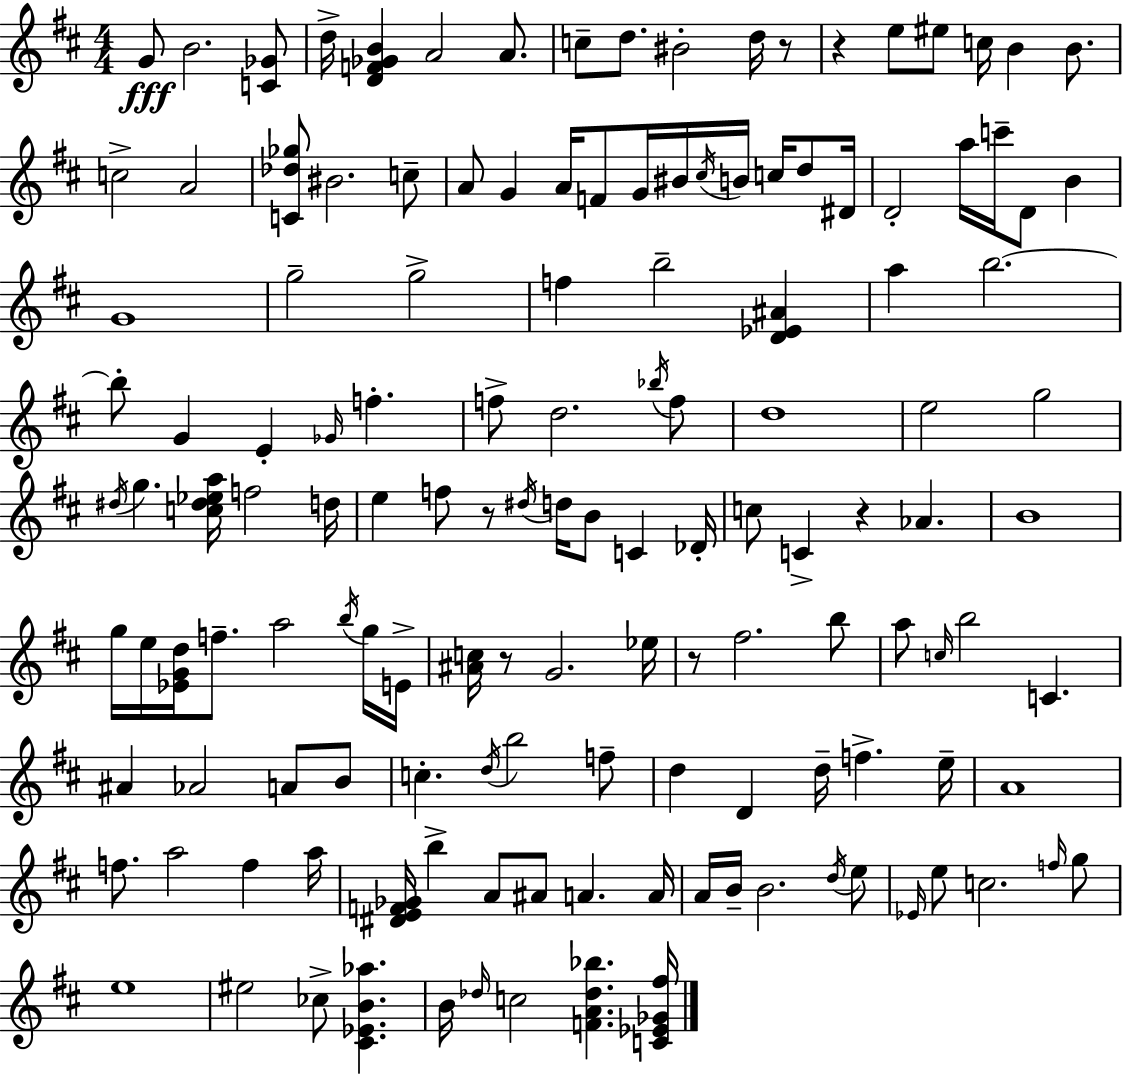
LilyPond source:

{
  \clef treble
  \numericTimeSignature
  \time 4/4
  \key d \major
  g'8\fff b'2. <c' ges'>8 | d''16-> <d' f' ges' b'>4 a'2 a'8. | c''8-- d''8. bis'2-. d''16 r8 | r4 e''8 eis''8 c''16 b'4 b'8. | \break c''2-> a'2 | <c' des'' ges''>8 bis'2. c''8-- | a'8 g'4 a'16 f'8 g'16 bis'16 \acciaccatura { cis''16 } b'16 c''16 d''8 dis'16 | d'2-. a''16 c'''16-- d'8 b'4 | \break g'1 | g''2-- g''2-> | f''4 b''2-- <d' ees' ais'>4 | a''4 b''2.~ | \break b''8-. g'4 e'4-. \grace { ges'16 } f''4.-. | f''8-> d''2. \acciaccatura { bes''16 } f''8 | d''1 | e''2 g''2 | \break \acciaccatura { dis''16 } g''4. <c'' dis'' ees'' a''>16 f''2 d''16 | e''4 f''8 r8 \acciaccatura { dis''16 } d''16 b'8 c'4 des'16-. | c''8 c'4-> r4 aes'4. | b'1 | \break g''16 e''16 <ees' g' d''>16 f''8.-- a''2 \acciaccatura { b''16 } g''16 e'16-> | <ais' c''>16 r8 g'2. ees''16 | r8 fis''2. b''8 | a''8 \grace { c''16 } b''2 c'4. | \break ais'4 aes'2 a'8 b'8 | c''4.-. \acciaccatura { d''16 } b''2 f''8-- | d''4 d'4 d''16-- f''4.-> e''16-- | a'1 | \break f''8. a''2 f''4 a''16 | <dis' e' f' ges'>16 b''4-> a'8 ais'8 a'4. a'16 | a'16 b'16-- b'2. \acciaccatura { d''16 } e''8 | \grace { ees'16 } e''8 c''2. \grace { f''16 } g''8 | \break e''1 | eis''2 ces''8-> <cis' ees' b' aes''>4. | b'16 \grace { des''16 } c''2 <f' a' des'' bes''>4. <c' ees' ges' fis''>16 | \bar "|."
}